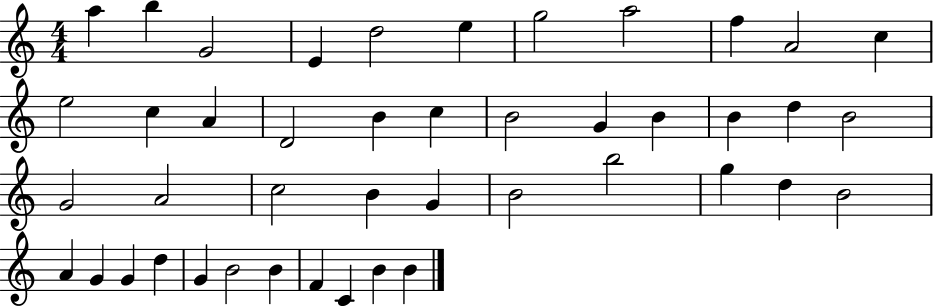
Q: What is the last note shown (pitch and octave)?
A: B4